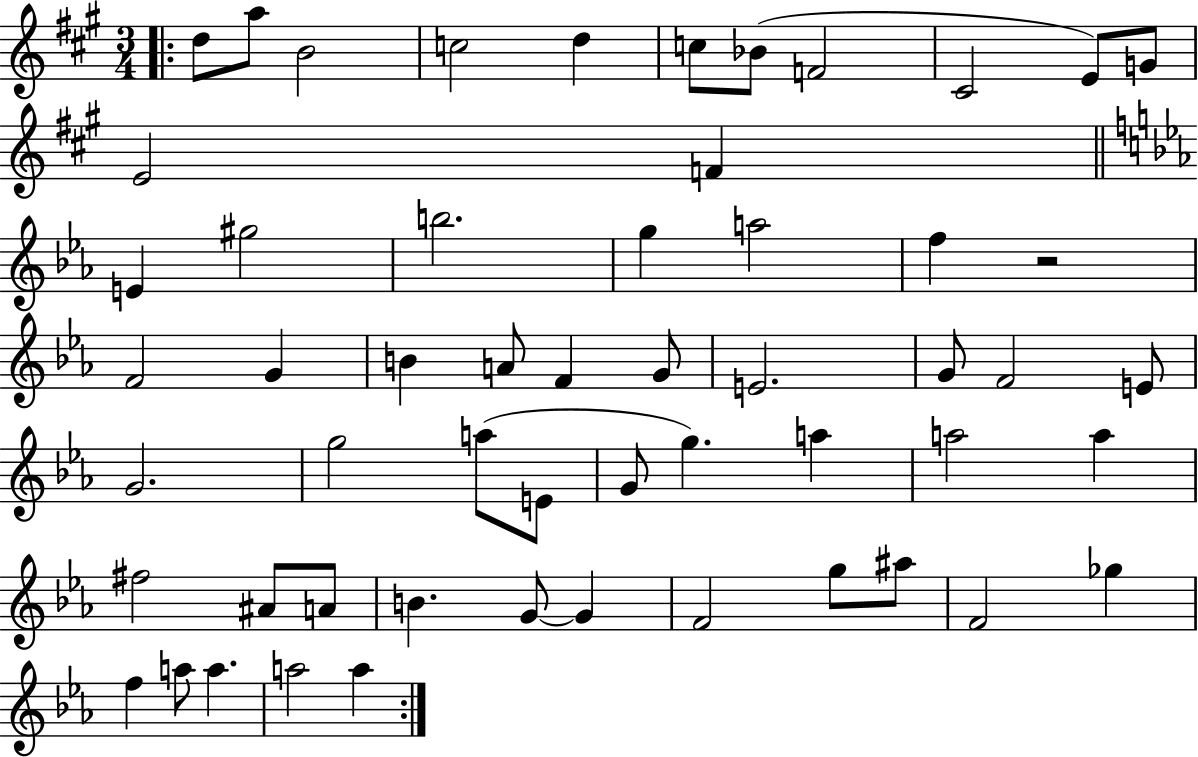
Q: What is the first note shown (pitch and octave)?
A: D5